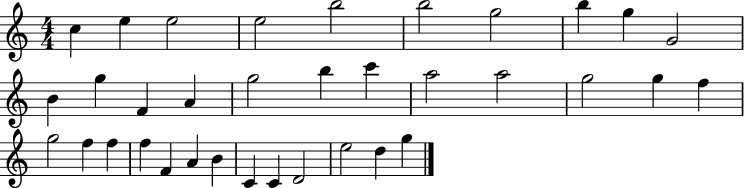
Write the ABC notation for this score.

X:1
T:
M:4/4
L:1/8
K:C
c2 e2 e4 | e4 b4 | b4 g4 | b2 g2 G4 |
B2 g2 F2 A2 | g4 b2 c'2 | a4 a4 | g4 g2 f2 |
g4 f2 f2 | f2 F2 A2 B2 | C2 C2 D4 | e4 d2 g2 |]